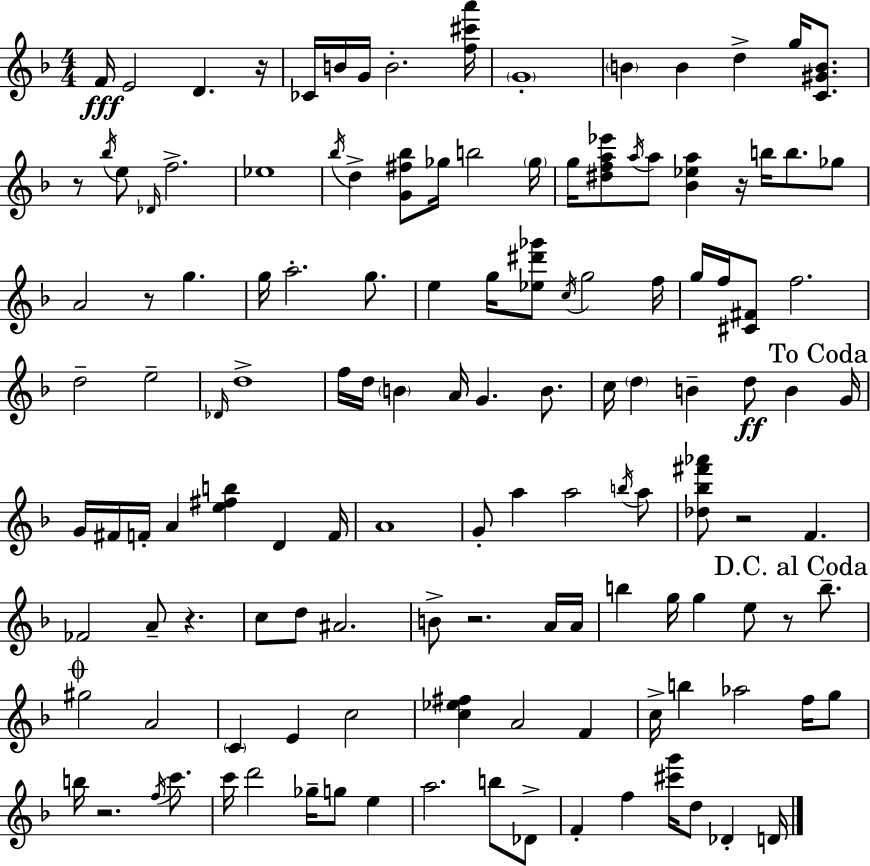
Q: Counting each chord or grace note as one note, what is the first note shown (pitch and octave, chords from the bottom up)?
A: F4